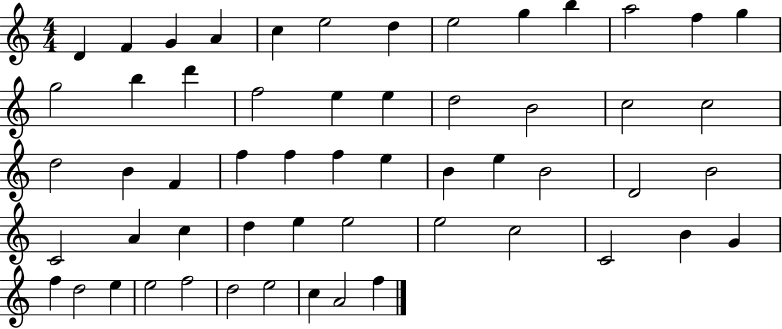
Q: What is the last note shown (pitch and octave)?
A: F5